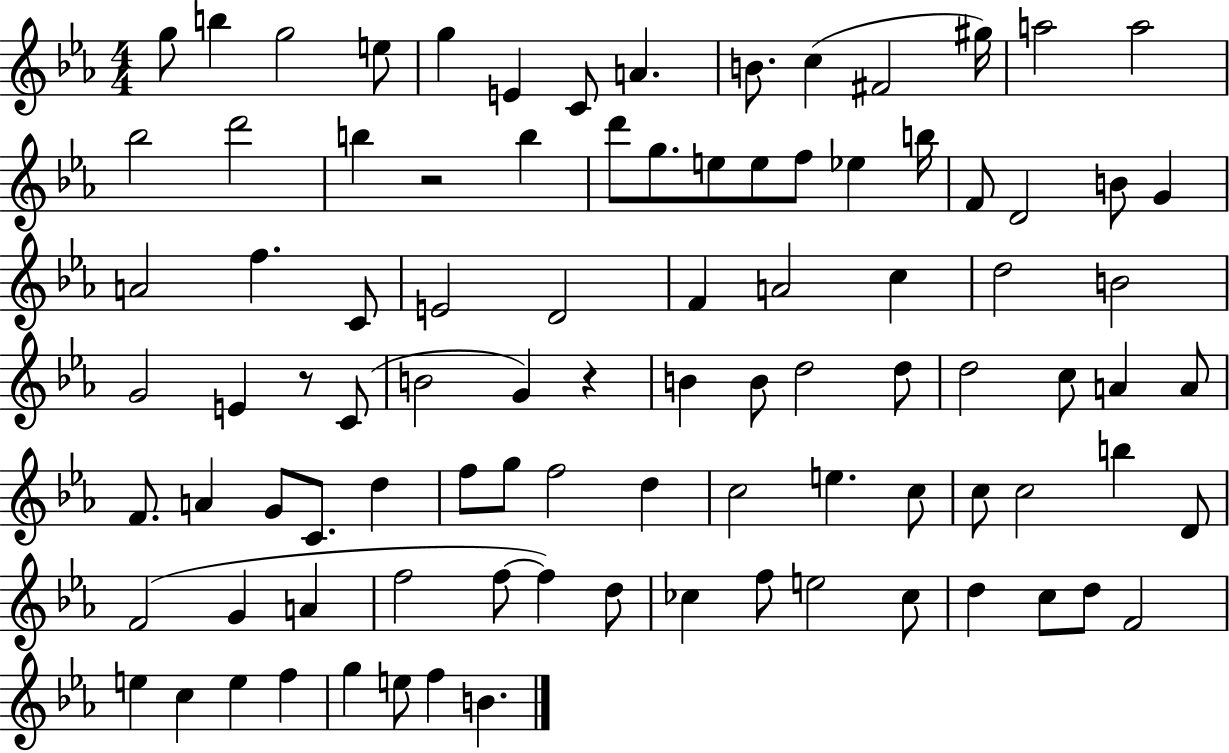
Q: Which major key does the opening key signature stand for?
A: Eb major